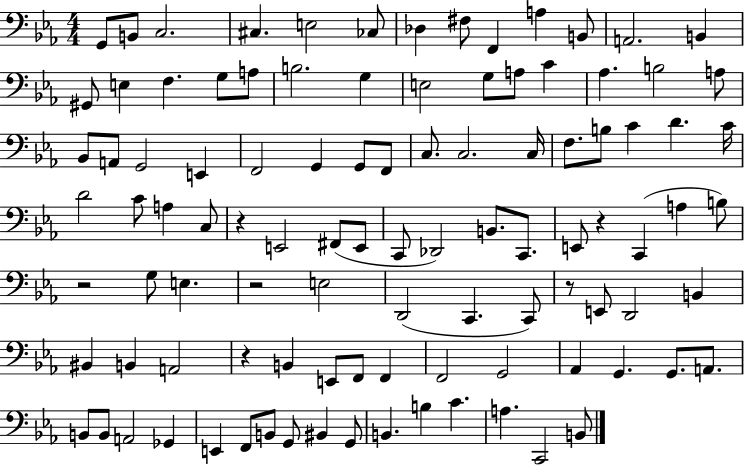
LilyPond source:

{
  \clef bass
  \numericTimeSignature
  \time 4/4
  \key ees \major
  g,8 b,8 c2. | cis4. e2 ces8 | des4 fis8 f,4 a4 b,8 | a,2. b,4 | \break gis,8 e4 f4. g8 a8 | b2. g4 | e2 g8 a8 c'4 | aes4. b2 a8 | \break bes,8 a,8 g,2 e,4 | f,2 g,4 g,8 f,8 | c8. c2. c16 | f8. b8 c'4 d'4. c'16 | \break d'2 c'8 a4 c8 | r4 e,2 fis,8( e,8 | c,8 des,2) b,8. c,8. | e,8 r4 c,4( a4 b8) | \break r2 g8 e4. | r2 e2 | d,2( c,4. c,8) | r8 e,8 d,2 b,4 | \break bis,4 b,4 a,2 | r4 b,4 e,8 f,8 f,4 | f,2 g,2 | aes,4 g,4. g,8. a,8. | \break b,8 b,8 a,2 ges,4 | e,4 f,8 b,8 g,8 bis,4 g,8 | b,4. b4 c'4. | a4. c,2 b,8 | \break \bar "|."
}